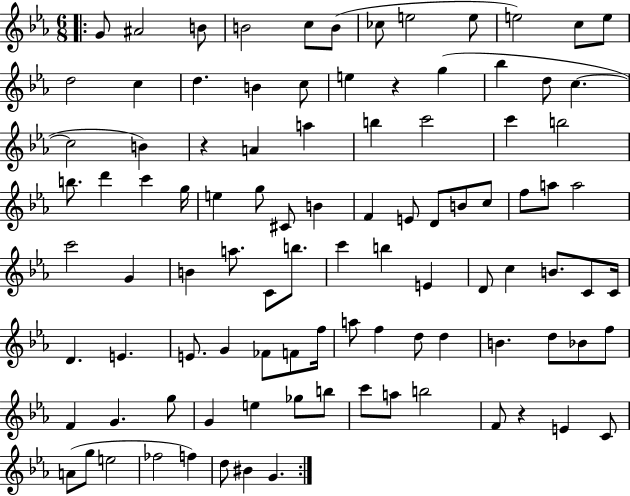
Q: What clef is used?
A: treble